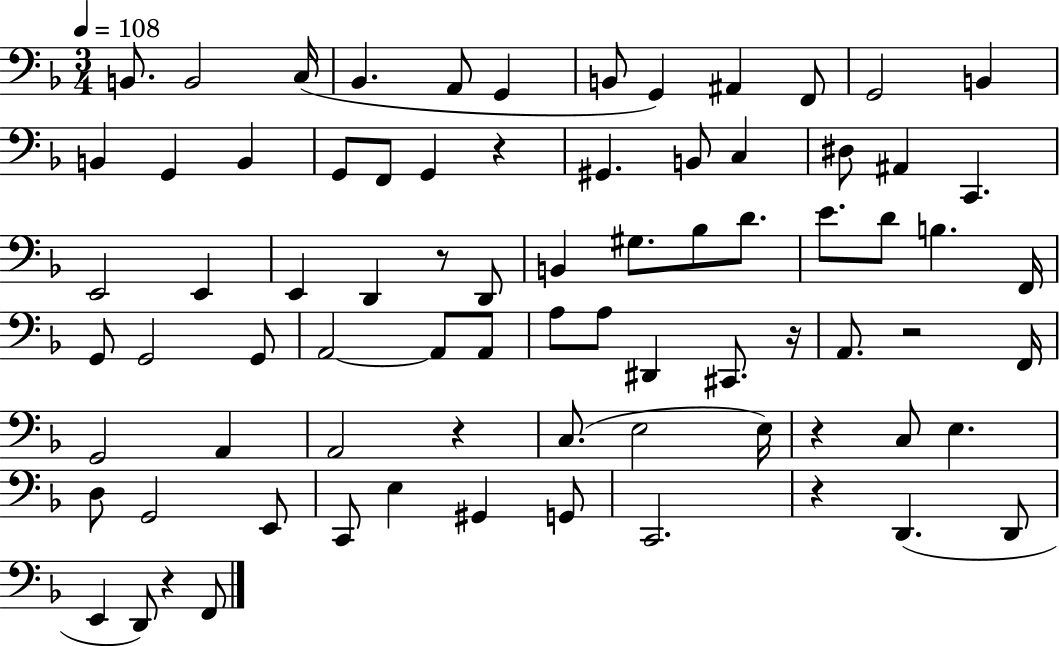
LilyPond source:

{
  \clef bass
  \numericTimeSignature
  \time 3/4
  \key f \major
  \tempo 4 = 108
  b,8. b,2 c16( | bes,4. a,8 g,4 | b,8 g,4) ais,4 f,8 | g,2 b,4 | \break b,4 g,4 b,4 | g,8 f,8 g,4 r4 | gis,4. b,8 c4 | dis8 ais,4 c,4. | \break e,2 e,4 | e,4 d,4 r8 d,8 | b,4 gis8. bes8 d'8. | e'8. d'8 b4. f,16 | \break g,8 g,2 g,8 | a,2~ a,8 a,8 | a8 a8 dis,4 cis,8. r16 | a,8. r2 f,16 | \break g,2 a,4 | a,2 r4 | c8.( e2 e16) | r4 c8 e4. | \break d8 g,2 e,8 | c,8 e4 gis,4 g,8 | c,2. | r4 d,4.( d,8 | \break e,4 d,8) r4 f,8 | \bar "|."
}